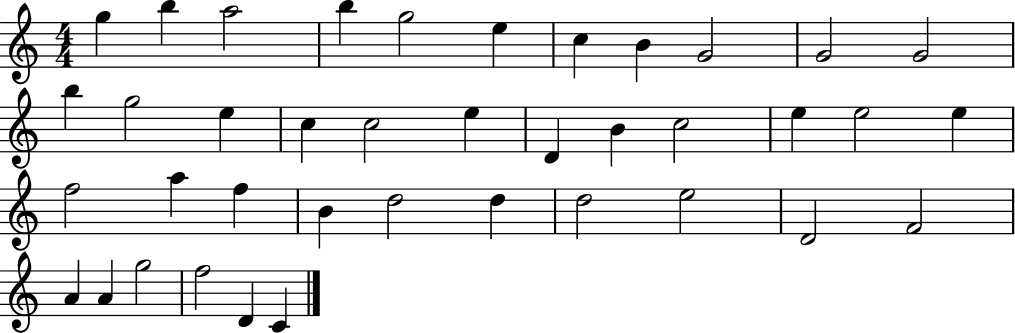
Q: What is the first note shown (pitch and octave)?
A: G5